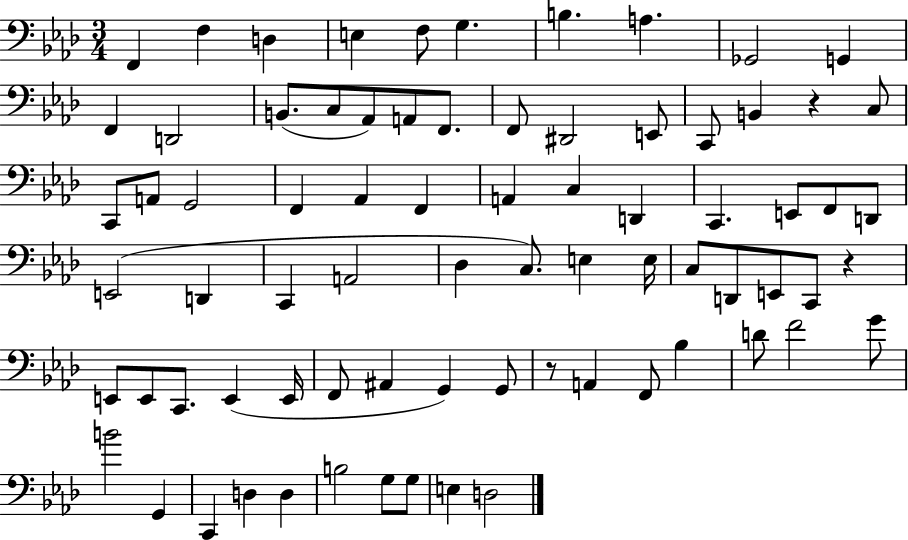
{
  \clef bass
  \numericTimeSignature
  \time 3/4
  \key aes \major
  f,4 f4 d4 | e4 f8 g4. | b4. a4. | ges,2 g,4 | \break f,4 d,2 | b,8.( c8 aes,8) a,8 f,8. | f,8 dis,2 e,8 | c,8 b,4 r4 c8 | \break c,8 a,8 g,2 | f,4 aes,4 f,4 | a,4 c4 d,4 | c,4. e,8 f,8 d,8 | \break e,2( d,4 | c,4 a,2 | des4 c8.) e4 e16 | c8 d,8 e,8 c,8 r4 | \break e,8 e,8 c,8. e,4( e,16 | f,8 ais,4 g,4) g,8 | r8 a,4 f,8 bes4 | d'8 f'2 g'8 | \break b'2 g,4 | c,4 d4 d4 | b2 g8 g8 | e4 d2 | \break \bar "|."
}